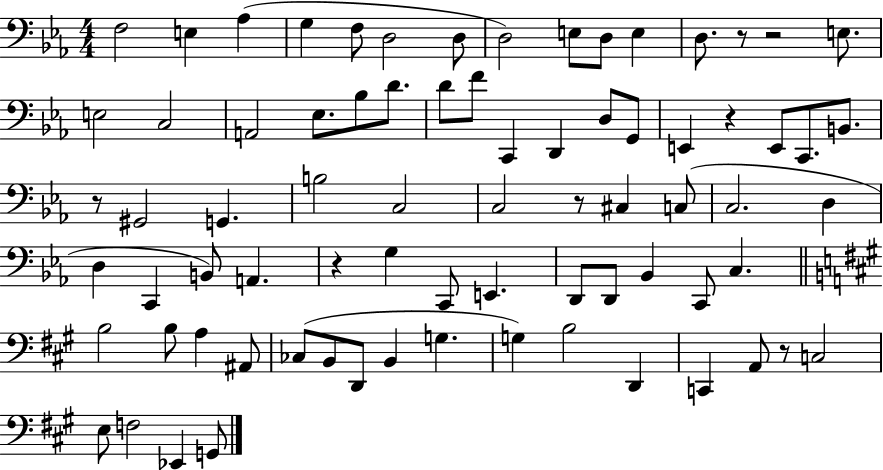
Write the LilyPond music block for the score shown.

{
  \clef bass
  \numericTimeSignature
  \time 4/4
  \key ees \major
  f2 e4 aes4( | g4 f8 d2 d8 | d2) e8 d8 e4 | d8. r8 r2 e8. | \break e2 c2 | a,2 ees8. bes8 d'8. | d'8 f'8 c,4 d,4 d8 g,8 | e,4 r4 e,8 c,8. b,8. | \break r8 gis,2 g,4. | b2 c2 | c2 r8 cis4 c8( | c2. d4 | \break d4 c,4 b,8) a,4. | r4 g4 c,8 e,4. | d,8 d,8 bes,4 c,8 c4. | \bar "||" \break \key a \major b2 b8 a4 ais,8 | ces8( b,8 d,8 b,4 g4. | g4) b2 d,4 | c,4 a,8 r8 c2 | \break e8 f2 ees,4 g,8 | \bar "|."
}